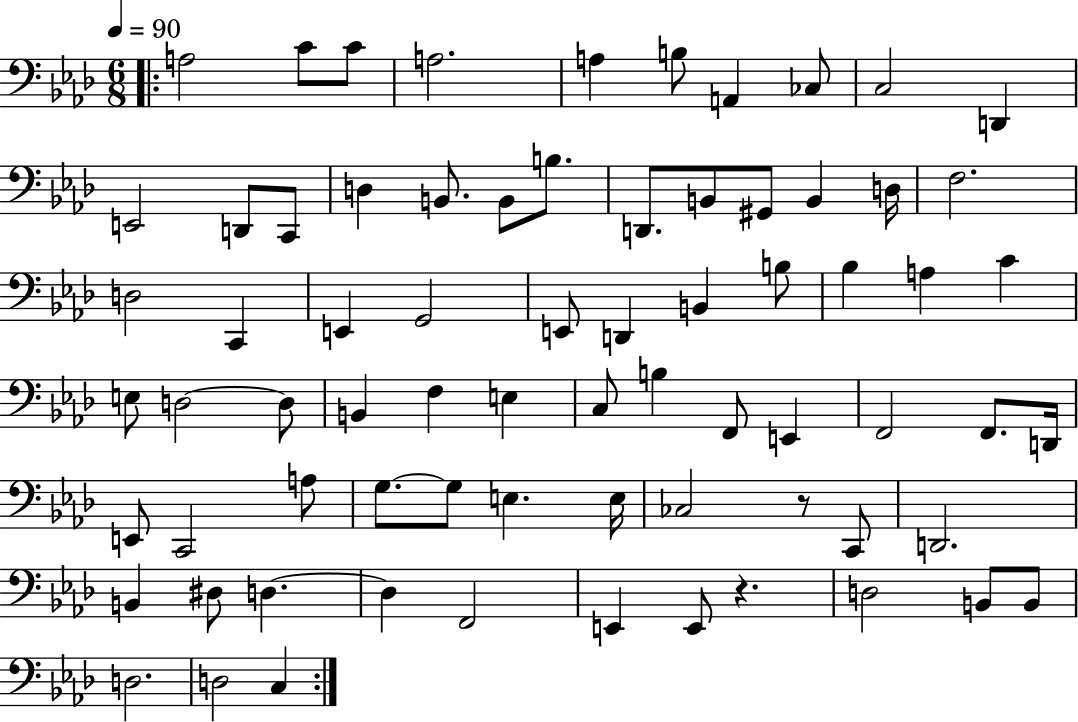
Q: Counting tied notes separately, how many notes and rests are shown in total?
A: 72